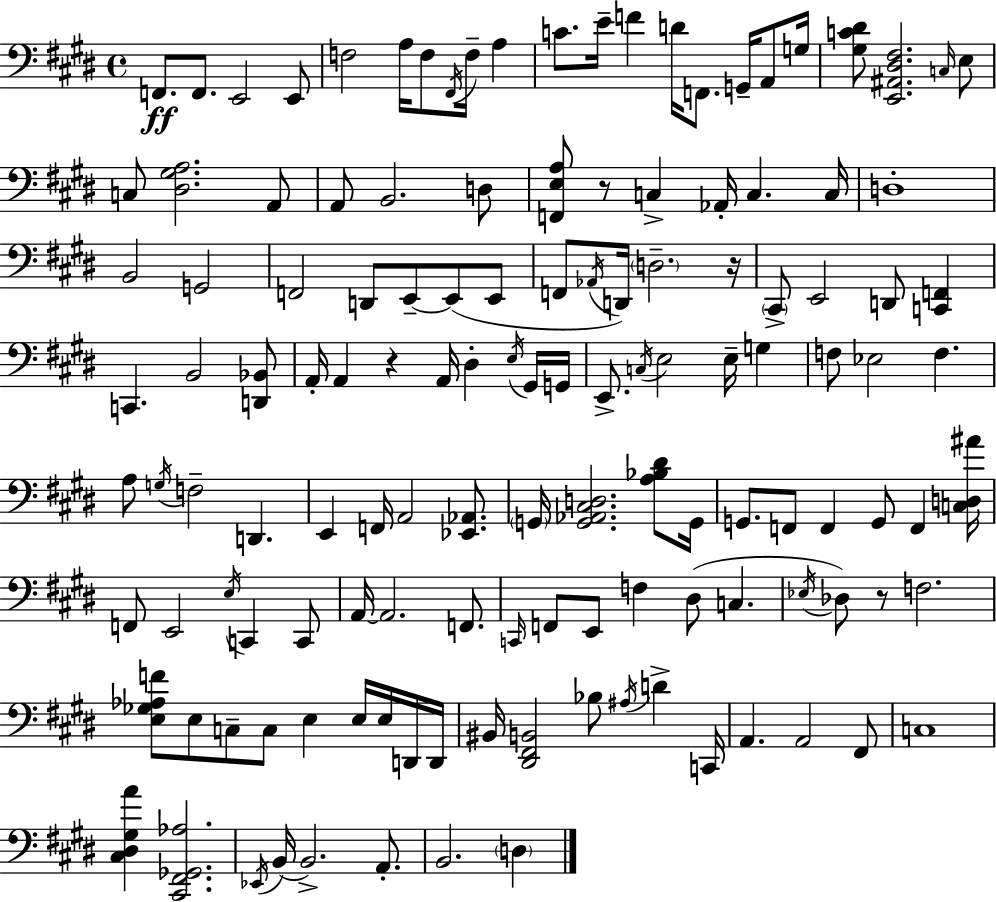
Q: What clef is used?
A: bass